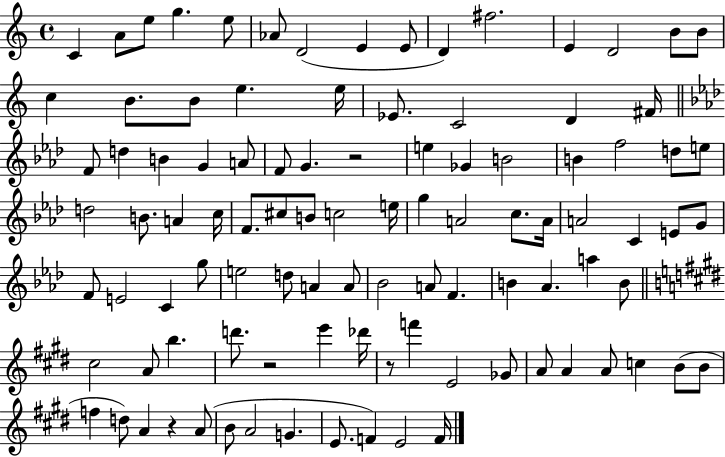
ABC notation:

X:1
T:
M:C
L:1/8
K:C
C2 A e g3 e | _A (D4 E2 E | D2) ^f6 | E2 D4 B B |
c2 B3/2 B e3 e/2 | _E3/2 C4 D2 ^F/2 ||
K:Fm
F =d2 =B2 G2 =A | F G3 z4 | =e2 _G2 =B4 | =B2 f4 =d =e |
=d4 =B3/2 =A2 c/2 | F3/2 ^c =B =c4 =e/2 | g2 =A4 c3/2 =A/2 | =A4 C2 =E G |
F =E4 C2 g | =e4 =d =A2 =A | B4 =A F3 | =B2 A3 =a2 =B ||
K:E
c4 A b3 | =d'3/2 z4 e'2 _d'/2 | z =f'2 E4 _G | A A2 A =c2 (B B |
=f2 =d) A2 z2 (A | B A4 =G3 | E3/2 =F2) E4 =F/2 |]